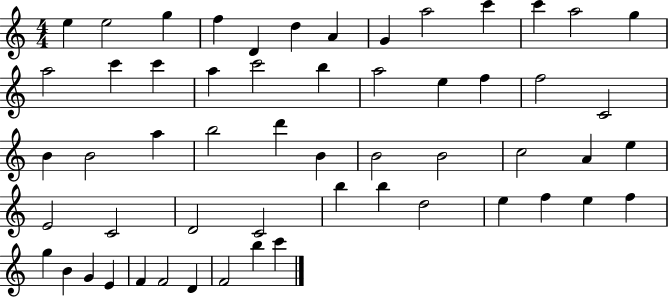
X:1
T:
M:4/4
L:1/8
K:C
e2 e4 g2 | f2 D2 d2 A2 | G2 a4 c'2 | c'2 a4 g2 |
a4 c'2 c'2 | a2 c'4 b2 | a4 e2 f2 | f4 C4 |
B2 B4 a2 | b4 d'2 B2 | B4 B4 | c4 A2 e2 |
E4 C4 | D4 C4 | b2 b2 d4 | e2 f2 e2 f2 |
g2 B2 G2 E2 | F2 F4 D2 | F4 b2 c'2 |]